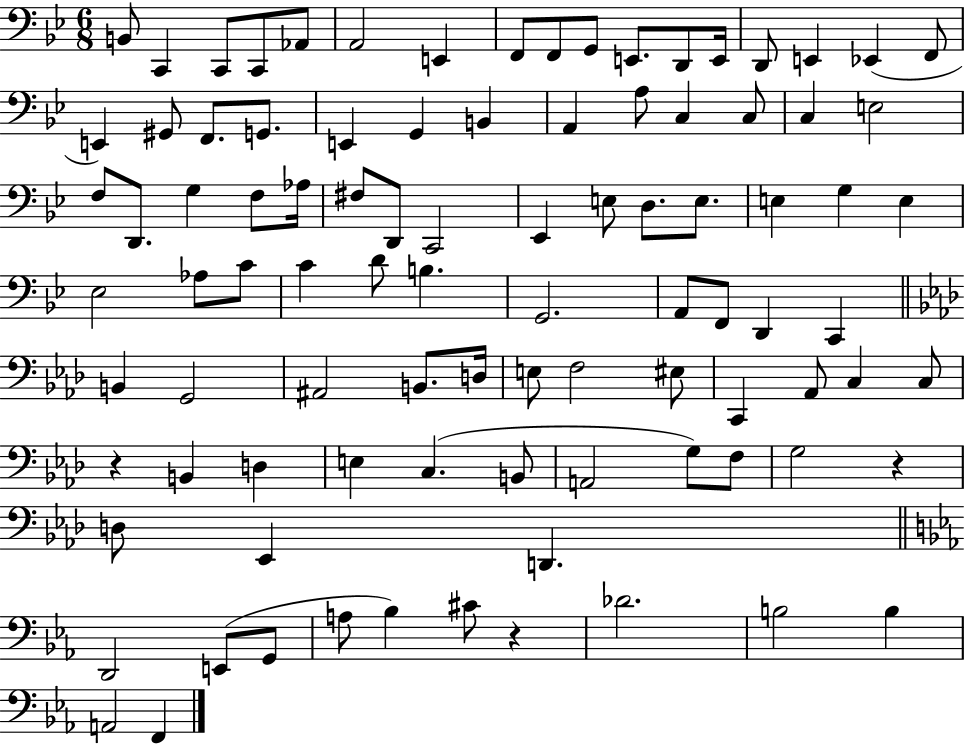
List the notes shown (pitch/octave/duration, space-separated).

B2/e C2/q C2/e C2/e Ab2/e A2/h E2/q F2/e F2/e G2/e E2/e. D2/e E2/s D2/e E2/q Eb2/q F2/e E2/q G#2/e F2/e. G2/e. E2/q G2/q B2/q A2/q A3/e C3/q C3/e C3/q E3/h F3/e D2/e. G3/q F3/e Ab3/s F#3/e D2/e C2/h Eb2/q E3/e D3/e. E3/e. E3/q G3/q E3/q Eb3/h Ab3/e C4/e C4/q D4/e B3/q. G2/h. A2/e F2/e D2/q C2/q B2/q G2/h A#2/h B2/e. D3/s E3/e F3/h E#3/e C2/q Ab2/e C3/q C3/e R/q B2/q D3/q E3/q C3/q. B2/e A2/h G3/e F3/e G3/h R/q D3/e Eb2/q D2/q. D2/h E2/e G2/e A3/e Bb3/q C#4/e R/q Db4/h. B3/h B3/q A2/h F2/q